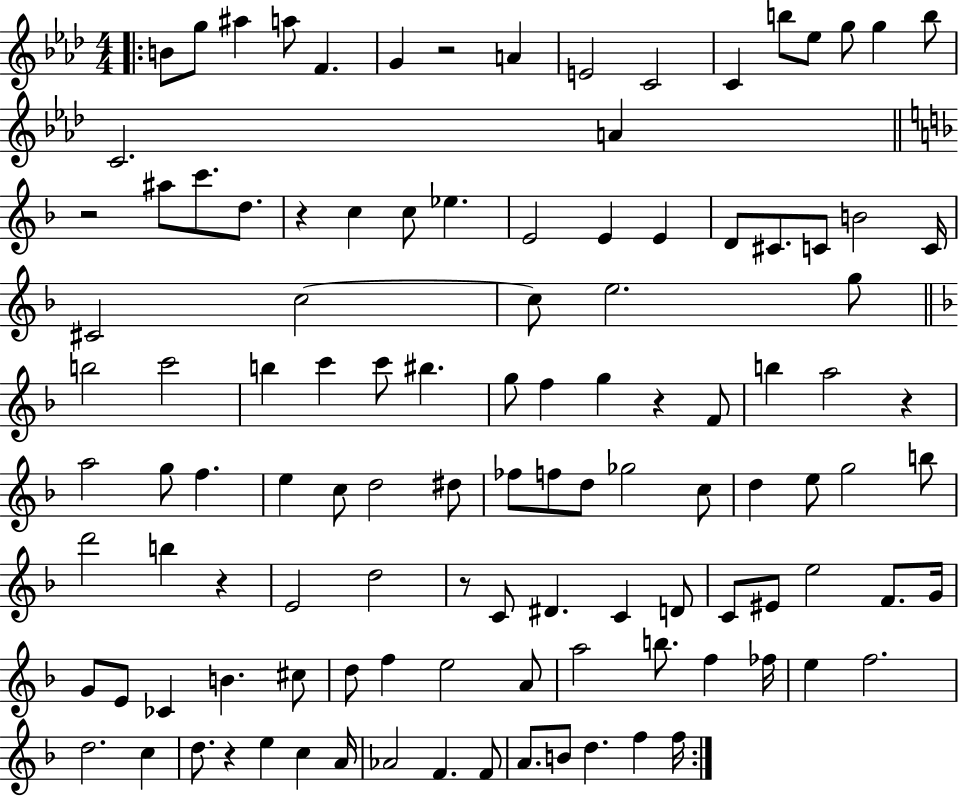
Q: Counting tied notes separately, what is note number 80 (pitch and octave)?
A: Cb4